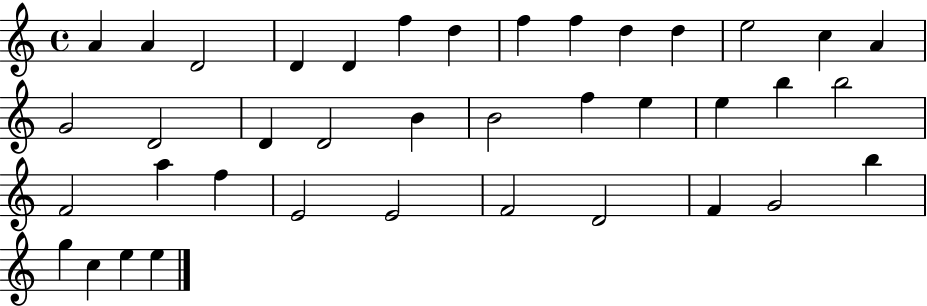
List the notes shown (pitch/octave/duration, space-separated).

A4/q A4/q D4/h D4/q D4/q F5/q D5/q F5/q F5/q D5/q D5/q E5/h C5/q A4/q G4/h D4/h D4/q D4/h B4/q B4/h F5/q E5/q E5/q B5/q B5/h F4/h A5/q F5/q E4/h E4/h F4/h D4/h F4/q G4/h B5/q G5/q C5/q E5/q E5/q